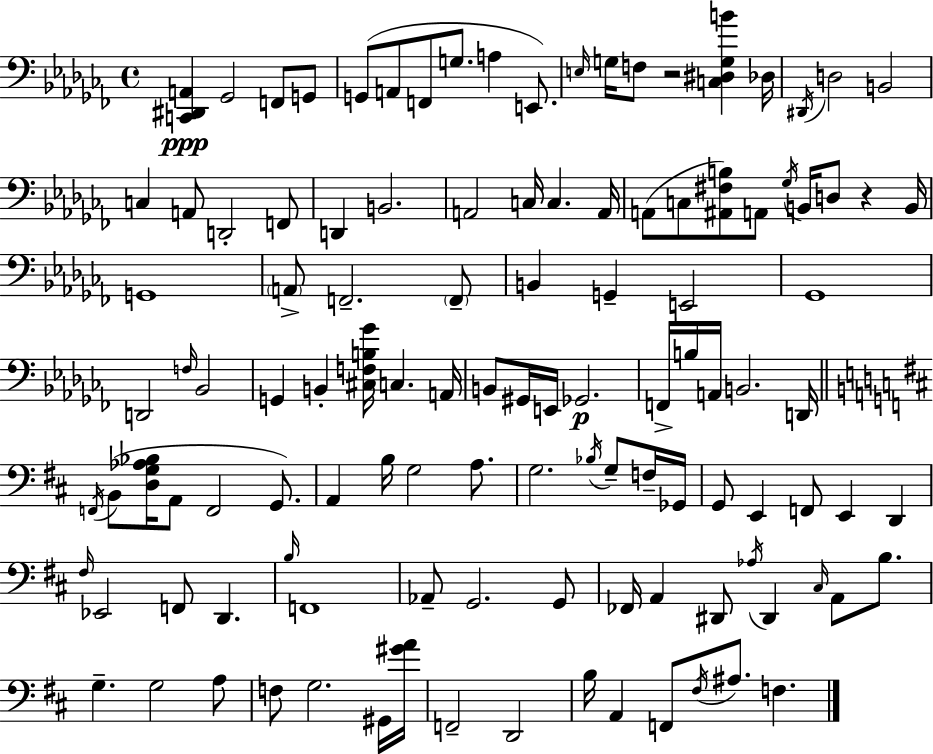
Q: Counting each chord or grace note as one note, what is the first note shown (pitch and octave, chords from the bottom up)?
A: [C2,D#2,A2]